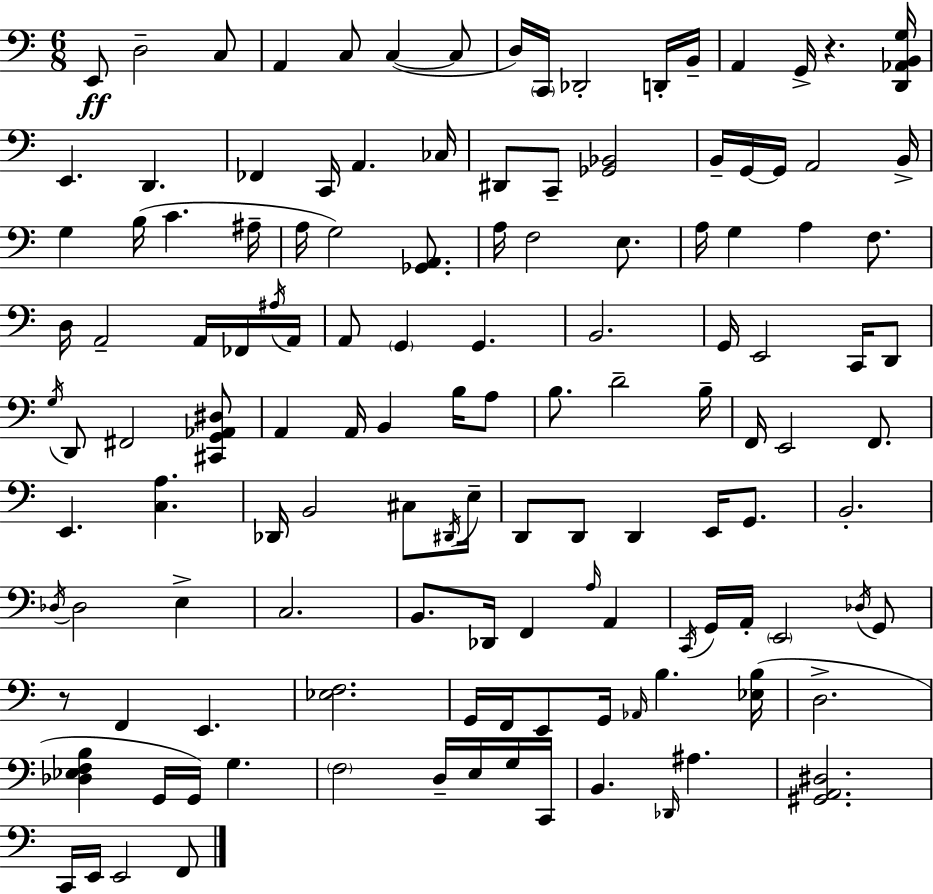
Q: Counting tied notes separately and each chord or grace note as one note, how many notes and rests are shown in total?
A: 130